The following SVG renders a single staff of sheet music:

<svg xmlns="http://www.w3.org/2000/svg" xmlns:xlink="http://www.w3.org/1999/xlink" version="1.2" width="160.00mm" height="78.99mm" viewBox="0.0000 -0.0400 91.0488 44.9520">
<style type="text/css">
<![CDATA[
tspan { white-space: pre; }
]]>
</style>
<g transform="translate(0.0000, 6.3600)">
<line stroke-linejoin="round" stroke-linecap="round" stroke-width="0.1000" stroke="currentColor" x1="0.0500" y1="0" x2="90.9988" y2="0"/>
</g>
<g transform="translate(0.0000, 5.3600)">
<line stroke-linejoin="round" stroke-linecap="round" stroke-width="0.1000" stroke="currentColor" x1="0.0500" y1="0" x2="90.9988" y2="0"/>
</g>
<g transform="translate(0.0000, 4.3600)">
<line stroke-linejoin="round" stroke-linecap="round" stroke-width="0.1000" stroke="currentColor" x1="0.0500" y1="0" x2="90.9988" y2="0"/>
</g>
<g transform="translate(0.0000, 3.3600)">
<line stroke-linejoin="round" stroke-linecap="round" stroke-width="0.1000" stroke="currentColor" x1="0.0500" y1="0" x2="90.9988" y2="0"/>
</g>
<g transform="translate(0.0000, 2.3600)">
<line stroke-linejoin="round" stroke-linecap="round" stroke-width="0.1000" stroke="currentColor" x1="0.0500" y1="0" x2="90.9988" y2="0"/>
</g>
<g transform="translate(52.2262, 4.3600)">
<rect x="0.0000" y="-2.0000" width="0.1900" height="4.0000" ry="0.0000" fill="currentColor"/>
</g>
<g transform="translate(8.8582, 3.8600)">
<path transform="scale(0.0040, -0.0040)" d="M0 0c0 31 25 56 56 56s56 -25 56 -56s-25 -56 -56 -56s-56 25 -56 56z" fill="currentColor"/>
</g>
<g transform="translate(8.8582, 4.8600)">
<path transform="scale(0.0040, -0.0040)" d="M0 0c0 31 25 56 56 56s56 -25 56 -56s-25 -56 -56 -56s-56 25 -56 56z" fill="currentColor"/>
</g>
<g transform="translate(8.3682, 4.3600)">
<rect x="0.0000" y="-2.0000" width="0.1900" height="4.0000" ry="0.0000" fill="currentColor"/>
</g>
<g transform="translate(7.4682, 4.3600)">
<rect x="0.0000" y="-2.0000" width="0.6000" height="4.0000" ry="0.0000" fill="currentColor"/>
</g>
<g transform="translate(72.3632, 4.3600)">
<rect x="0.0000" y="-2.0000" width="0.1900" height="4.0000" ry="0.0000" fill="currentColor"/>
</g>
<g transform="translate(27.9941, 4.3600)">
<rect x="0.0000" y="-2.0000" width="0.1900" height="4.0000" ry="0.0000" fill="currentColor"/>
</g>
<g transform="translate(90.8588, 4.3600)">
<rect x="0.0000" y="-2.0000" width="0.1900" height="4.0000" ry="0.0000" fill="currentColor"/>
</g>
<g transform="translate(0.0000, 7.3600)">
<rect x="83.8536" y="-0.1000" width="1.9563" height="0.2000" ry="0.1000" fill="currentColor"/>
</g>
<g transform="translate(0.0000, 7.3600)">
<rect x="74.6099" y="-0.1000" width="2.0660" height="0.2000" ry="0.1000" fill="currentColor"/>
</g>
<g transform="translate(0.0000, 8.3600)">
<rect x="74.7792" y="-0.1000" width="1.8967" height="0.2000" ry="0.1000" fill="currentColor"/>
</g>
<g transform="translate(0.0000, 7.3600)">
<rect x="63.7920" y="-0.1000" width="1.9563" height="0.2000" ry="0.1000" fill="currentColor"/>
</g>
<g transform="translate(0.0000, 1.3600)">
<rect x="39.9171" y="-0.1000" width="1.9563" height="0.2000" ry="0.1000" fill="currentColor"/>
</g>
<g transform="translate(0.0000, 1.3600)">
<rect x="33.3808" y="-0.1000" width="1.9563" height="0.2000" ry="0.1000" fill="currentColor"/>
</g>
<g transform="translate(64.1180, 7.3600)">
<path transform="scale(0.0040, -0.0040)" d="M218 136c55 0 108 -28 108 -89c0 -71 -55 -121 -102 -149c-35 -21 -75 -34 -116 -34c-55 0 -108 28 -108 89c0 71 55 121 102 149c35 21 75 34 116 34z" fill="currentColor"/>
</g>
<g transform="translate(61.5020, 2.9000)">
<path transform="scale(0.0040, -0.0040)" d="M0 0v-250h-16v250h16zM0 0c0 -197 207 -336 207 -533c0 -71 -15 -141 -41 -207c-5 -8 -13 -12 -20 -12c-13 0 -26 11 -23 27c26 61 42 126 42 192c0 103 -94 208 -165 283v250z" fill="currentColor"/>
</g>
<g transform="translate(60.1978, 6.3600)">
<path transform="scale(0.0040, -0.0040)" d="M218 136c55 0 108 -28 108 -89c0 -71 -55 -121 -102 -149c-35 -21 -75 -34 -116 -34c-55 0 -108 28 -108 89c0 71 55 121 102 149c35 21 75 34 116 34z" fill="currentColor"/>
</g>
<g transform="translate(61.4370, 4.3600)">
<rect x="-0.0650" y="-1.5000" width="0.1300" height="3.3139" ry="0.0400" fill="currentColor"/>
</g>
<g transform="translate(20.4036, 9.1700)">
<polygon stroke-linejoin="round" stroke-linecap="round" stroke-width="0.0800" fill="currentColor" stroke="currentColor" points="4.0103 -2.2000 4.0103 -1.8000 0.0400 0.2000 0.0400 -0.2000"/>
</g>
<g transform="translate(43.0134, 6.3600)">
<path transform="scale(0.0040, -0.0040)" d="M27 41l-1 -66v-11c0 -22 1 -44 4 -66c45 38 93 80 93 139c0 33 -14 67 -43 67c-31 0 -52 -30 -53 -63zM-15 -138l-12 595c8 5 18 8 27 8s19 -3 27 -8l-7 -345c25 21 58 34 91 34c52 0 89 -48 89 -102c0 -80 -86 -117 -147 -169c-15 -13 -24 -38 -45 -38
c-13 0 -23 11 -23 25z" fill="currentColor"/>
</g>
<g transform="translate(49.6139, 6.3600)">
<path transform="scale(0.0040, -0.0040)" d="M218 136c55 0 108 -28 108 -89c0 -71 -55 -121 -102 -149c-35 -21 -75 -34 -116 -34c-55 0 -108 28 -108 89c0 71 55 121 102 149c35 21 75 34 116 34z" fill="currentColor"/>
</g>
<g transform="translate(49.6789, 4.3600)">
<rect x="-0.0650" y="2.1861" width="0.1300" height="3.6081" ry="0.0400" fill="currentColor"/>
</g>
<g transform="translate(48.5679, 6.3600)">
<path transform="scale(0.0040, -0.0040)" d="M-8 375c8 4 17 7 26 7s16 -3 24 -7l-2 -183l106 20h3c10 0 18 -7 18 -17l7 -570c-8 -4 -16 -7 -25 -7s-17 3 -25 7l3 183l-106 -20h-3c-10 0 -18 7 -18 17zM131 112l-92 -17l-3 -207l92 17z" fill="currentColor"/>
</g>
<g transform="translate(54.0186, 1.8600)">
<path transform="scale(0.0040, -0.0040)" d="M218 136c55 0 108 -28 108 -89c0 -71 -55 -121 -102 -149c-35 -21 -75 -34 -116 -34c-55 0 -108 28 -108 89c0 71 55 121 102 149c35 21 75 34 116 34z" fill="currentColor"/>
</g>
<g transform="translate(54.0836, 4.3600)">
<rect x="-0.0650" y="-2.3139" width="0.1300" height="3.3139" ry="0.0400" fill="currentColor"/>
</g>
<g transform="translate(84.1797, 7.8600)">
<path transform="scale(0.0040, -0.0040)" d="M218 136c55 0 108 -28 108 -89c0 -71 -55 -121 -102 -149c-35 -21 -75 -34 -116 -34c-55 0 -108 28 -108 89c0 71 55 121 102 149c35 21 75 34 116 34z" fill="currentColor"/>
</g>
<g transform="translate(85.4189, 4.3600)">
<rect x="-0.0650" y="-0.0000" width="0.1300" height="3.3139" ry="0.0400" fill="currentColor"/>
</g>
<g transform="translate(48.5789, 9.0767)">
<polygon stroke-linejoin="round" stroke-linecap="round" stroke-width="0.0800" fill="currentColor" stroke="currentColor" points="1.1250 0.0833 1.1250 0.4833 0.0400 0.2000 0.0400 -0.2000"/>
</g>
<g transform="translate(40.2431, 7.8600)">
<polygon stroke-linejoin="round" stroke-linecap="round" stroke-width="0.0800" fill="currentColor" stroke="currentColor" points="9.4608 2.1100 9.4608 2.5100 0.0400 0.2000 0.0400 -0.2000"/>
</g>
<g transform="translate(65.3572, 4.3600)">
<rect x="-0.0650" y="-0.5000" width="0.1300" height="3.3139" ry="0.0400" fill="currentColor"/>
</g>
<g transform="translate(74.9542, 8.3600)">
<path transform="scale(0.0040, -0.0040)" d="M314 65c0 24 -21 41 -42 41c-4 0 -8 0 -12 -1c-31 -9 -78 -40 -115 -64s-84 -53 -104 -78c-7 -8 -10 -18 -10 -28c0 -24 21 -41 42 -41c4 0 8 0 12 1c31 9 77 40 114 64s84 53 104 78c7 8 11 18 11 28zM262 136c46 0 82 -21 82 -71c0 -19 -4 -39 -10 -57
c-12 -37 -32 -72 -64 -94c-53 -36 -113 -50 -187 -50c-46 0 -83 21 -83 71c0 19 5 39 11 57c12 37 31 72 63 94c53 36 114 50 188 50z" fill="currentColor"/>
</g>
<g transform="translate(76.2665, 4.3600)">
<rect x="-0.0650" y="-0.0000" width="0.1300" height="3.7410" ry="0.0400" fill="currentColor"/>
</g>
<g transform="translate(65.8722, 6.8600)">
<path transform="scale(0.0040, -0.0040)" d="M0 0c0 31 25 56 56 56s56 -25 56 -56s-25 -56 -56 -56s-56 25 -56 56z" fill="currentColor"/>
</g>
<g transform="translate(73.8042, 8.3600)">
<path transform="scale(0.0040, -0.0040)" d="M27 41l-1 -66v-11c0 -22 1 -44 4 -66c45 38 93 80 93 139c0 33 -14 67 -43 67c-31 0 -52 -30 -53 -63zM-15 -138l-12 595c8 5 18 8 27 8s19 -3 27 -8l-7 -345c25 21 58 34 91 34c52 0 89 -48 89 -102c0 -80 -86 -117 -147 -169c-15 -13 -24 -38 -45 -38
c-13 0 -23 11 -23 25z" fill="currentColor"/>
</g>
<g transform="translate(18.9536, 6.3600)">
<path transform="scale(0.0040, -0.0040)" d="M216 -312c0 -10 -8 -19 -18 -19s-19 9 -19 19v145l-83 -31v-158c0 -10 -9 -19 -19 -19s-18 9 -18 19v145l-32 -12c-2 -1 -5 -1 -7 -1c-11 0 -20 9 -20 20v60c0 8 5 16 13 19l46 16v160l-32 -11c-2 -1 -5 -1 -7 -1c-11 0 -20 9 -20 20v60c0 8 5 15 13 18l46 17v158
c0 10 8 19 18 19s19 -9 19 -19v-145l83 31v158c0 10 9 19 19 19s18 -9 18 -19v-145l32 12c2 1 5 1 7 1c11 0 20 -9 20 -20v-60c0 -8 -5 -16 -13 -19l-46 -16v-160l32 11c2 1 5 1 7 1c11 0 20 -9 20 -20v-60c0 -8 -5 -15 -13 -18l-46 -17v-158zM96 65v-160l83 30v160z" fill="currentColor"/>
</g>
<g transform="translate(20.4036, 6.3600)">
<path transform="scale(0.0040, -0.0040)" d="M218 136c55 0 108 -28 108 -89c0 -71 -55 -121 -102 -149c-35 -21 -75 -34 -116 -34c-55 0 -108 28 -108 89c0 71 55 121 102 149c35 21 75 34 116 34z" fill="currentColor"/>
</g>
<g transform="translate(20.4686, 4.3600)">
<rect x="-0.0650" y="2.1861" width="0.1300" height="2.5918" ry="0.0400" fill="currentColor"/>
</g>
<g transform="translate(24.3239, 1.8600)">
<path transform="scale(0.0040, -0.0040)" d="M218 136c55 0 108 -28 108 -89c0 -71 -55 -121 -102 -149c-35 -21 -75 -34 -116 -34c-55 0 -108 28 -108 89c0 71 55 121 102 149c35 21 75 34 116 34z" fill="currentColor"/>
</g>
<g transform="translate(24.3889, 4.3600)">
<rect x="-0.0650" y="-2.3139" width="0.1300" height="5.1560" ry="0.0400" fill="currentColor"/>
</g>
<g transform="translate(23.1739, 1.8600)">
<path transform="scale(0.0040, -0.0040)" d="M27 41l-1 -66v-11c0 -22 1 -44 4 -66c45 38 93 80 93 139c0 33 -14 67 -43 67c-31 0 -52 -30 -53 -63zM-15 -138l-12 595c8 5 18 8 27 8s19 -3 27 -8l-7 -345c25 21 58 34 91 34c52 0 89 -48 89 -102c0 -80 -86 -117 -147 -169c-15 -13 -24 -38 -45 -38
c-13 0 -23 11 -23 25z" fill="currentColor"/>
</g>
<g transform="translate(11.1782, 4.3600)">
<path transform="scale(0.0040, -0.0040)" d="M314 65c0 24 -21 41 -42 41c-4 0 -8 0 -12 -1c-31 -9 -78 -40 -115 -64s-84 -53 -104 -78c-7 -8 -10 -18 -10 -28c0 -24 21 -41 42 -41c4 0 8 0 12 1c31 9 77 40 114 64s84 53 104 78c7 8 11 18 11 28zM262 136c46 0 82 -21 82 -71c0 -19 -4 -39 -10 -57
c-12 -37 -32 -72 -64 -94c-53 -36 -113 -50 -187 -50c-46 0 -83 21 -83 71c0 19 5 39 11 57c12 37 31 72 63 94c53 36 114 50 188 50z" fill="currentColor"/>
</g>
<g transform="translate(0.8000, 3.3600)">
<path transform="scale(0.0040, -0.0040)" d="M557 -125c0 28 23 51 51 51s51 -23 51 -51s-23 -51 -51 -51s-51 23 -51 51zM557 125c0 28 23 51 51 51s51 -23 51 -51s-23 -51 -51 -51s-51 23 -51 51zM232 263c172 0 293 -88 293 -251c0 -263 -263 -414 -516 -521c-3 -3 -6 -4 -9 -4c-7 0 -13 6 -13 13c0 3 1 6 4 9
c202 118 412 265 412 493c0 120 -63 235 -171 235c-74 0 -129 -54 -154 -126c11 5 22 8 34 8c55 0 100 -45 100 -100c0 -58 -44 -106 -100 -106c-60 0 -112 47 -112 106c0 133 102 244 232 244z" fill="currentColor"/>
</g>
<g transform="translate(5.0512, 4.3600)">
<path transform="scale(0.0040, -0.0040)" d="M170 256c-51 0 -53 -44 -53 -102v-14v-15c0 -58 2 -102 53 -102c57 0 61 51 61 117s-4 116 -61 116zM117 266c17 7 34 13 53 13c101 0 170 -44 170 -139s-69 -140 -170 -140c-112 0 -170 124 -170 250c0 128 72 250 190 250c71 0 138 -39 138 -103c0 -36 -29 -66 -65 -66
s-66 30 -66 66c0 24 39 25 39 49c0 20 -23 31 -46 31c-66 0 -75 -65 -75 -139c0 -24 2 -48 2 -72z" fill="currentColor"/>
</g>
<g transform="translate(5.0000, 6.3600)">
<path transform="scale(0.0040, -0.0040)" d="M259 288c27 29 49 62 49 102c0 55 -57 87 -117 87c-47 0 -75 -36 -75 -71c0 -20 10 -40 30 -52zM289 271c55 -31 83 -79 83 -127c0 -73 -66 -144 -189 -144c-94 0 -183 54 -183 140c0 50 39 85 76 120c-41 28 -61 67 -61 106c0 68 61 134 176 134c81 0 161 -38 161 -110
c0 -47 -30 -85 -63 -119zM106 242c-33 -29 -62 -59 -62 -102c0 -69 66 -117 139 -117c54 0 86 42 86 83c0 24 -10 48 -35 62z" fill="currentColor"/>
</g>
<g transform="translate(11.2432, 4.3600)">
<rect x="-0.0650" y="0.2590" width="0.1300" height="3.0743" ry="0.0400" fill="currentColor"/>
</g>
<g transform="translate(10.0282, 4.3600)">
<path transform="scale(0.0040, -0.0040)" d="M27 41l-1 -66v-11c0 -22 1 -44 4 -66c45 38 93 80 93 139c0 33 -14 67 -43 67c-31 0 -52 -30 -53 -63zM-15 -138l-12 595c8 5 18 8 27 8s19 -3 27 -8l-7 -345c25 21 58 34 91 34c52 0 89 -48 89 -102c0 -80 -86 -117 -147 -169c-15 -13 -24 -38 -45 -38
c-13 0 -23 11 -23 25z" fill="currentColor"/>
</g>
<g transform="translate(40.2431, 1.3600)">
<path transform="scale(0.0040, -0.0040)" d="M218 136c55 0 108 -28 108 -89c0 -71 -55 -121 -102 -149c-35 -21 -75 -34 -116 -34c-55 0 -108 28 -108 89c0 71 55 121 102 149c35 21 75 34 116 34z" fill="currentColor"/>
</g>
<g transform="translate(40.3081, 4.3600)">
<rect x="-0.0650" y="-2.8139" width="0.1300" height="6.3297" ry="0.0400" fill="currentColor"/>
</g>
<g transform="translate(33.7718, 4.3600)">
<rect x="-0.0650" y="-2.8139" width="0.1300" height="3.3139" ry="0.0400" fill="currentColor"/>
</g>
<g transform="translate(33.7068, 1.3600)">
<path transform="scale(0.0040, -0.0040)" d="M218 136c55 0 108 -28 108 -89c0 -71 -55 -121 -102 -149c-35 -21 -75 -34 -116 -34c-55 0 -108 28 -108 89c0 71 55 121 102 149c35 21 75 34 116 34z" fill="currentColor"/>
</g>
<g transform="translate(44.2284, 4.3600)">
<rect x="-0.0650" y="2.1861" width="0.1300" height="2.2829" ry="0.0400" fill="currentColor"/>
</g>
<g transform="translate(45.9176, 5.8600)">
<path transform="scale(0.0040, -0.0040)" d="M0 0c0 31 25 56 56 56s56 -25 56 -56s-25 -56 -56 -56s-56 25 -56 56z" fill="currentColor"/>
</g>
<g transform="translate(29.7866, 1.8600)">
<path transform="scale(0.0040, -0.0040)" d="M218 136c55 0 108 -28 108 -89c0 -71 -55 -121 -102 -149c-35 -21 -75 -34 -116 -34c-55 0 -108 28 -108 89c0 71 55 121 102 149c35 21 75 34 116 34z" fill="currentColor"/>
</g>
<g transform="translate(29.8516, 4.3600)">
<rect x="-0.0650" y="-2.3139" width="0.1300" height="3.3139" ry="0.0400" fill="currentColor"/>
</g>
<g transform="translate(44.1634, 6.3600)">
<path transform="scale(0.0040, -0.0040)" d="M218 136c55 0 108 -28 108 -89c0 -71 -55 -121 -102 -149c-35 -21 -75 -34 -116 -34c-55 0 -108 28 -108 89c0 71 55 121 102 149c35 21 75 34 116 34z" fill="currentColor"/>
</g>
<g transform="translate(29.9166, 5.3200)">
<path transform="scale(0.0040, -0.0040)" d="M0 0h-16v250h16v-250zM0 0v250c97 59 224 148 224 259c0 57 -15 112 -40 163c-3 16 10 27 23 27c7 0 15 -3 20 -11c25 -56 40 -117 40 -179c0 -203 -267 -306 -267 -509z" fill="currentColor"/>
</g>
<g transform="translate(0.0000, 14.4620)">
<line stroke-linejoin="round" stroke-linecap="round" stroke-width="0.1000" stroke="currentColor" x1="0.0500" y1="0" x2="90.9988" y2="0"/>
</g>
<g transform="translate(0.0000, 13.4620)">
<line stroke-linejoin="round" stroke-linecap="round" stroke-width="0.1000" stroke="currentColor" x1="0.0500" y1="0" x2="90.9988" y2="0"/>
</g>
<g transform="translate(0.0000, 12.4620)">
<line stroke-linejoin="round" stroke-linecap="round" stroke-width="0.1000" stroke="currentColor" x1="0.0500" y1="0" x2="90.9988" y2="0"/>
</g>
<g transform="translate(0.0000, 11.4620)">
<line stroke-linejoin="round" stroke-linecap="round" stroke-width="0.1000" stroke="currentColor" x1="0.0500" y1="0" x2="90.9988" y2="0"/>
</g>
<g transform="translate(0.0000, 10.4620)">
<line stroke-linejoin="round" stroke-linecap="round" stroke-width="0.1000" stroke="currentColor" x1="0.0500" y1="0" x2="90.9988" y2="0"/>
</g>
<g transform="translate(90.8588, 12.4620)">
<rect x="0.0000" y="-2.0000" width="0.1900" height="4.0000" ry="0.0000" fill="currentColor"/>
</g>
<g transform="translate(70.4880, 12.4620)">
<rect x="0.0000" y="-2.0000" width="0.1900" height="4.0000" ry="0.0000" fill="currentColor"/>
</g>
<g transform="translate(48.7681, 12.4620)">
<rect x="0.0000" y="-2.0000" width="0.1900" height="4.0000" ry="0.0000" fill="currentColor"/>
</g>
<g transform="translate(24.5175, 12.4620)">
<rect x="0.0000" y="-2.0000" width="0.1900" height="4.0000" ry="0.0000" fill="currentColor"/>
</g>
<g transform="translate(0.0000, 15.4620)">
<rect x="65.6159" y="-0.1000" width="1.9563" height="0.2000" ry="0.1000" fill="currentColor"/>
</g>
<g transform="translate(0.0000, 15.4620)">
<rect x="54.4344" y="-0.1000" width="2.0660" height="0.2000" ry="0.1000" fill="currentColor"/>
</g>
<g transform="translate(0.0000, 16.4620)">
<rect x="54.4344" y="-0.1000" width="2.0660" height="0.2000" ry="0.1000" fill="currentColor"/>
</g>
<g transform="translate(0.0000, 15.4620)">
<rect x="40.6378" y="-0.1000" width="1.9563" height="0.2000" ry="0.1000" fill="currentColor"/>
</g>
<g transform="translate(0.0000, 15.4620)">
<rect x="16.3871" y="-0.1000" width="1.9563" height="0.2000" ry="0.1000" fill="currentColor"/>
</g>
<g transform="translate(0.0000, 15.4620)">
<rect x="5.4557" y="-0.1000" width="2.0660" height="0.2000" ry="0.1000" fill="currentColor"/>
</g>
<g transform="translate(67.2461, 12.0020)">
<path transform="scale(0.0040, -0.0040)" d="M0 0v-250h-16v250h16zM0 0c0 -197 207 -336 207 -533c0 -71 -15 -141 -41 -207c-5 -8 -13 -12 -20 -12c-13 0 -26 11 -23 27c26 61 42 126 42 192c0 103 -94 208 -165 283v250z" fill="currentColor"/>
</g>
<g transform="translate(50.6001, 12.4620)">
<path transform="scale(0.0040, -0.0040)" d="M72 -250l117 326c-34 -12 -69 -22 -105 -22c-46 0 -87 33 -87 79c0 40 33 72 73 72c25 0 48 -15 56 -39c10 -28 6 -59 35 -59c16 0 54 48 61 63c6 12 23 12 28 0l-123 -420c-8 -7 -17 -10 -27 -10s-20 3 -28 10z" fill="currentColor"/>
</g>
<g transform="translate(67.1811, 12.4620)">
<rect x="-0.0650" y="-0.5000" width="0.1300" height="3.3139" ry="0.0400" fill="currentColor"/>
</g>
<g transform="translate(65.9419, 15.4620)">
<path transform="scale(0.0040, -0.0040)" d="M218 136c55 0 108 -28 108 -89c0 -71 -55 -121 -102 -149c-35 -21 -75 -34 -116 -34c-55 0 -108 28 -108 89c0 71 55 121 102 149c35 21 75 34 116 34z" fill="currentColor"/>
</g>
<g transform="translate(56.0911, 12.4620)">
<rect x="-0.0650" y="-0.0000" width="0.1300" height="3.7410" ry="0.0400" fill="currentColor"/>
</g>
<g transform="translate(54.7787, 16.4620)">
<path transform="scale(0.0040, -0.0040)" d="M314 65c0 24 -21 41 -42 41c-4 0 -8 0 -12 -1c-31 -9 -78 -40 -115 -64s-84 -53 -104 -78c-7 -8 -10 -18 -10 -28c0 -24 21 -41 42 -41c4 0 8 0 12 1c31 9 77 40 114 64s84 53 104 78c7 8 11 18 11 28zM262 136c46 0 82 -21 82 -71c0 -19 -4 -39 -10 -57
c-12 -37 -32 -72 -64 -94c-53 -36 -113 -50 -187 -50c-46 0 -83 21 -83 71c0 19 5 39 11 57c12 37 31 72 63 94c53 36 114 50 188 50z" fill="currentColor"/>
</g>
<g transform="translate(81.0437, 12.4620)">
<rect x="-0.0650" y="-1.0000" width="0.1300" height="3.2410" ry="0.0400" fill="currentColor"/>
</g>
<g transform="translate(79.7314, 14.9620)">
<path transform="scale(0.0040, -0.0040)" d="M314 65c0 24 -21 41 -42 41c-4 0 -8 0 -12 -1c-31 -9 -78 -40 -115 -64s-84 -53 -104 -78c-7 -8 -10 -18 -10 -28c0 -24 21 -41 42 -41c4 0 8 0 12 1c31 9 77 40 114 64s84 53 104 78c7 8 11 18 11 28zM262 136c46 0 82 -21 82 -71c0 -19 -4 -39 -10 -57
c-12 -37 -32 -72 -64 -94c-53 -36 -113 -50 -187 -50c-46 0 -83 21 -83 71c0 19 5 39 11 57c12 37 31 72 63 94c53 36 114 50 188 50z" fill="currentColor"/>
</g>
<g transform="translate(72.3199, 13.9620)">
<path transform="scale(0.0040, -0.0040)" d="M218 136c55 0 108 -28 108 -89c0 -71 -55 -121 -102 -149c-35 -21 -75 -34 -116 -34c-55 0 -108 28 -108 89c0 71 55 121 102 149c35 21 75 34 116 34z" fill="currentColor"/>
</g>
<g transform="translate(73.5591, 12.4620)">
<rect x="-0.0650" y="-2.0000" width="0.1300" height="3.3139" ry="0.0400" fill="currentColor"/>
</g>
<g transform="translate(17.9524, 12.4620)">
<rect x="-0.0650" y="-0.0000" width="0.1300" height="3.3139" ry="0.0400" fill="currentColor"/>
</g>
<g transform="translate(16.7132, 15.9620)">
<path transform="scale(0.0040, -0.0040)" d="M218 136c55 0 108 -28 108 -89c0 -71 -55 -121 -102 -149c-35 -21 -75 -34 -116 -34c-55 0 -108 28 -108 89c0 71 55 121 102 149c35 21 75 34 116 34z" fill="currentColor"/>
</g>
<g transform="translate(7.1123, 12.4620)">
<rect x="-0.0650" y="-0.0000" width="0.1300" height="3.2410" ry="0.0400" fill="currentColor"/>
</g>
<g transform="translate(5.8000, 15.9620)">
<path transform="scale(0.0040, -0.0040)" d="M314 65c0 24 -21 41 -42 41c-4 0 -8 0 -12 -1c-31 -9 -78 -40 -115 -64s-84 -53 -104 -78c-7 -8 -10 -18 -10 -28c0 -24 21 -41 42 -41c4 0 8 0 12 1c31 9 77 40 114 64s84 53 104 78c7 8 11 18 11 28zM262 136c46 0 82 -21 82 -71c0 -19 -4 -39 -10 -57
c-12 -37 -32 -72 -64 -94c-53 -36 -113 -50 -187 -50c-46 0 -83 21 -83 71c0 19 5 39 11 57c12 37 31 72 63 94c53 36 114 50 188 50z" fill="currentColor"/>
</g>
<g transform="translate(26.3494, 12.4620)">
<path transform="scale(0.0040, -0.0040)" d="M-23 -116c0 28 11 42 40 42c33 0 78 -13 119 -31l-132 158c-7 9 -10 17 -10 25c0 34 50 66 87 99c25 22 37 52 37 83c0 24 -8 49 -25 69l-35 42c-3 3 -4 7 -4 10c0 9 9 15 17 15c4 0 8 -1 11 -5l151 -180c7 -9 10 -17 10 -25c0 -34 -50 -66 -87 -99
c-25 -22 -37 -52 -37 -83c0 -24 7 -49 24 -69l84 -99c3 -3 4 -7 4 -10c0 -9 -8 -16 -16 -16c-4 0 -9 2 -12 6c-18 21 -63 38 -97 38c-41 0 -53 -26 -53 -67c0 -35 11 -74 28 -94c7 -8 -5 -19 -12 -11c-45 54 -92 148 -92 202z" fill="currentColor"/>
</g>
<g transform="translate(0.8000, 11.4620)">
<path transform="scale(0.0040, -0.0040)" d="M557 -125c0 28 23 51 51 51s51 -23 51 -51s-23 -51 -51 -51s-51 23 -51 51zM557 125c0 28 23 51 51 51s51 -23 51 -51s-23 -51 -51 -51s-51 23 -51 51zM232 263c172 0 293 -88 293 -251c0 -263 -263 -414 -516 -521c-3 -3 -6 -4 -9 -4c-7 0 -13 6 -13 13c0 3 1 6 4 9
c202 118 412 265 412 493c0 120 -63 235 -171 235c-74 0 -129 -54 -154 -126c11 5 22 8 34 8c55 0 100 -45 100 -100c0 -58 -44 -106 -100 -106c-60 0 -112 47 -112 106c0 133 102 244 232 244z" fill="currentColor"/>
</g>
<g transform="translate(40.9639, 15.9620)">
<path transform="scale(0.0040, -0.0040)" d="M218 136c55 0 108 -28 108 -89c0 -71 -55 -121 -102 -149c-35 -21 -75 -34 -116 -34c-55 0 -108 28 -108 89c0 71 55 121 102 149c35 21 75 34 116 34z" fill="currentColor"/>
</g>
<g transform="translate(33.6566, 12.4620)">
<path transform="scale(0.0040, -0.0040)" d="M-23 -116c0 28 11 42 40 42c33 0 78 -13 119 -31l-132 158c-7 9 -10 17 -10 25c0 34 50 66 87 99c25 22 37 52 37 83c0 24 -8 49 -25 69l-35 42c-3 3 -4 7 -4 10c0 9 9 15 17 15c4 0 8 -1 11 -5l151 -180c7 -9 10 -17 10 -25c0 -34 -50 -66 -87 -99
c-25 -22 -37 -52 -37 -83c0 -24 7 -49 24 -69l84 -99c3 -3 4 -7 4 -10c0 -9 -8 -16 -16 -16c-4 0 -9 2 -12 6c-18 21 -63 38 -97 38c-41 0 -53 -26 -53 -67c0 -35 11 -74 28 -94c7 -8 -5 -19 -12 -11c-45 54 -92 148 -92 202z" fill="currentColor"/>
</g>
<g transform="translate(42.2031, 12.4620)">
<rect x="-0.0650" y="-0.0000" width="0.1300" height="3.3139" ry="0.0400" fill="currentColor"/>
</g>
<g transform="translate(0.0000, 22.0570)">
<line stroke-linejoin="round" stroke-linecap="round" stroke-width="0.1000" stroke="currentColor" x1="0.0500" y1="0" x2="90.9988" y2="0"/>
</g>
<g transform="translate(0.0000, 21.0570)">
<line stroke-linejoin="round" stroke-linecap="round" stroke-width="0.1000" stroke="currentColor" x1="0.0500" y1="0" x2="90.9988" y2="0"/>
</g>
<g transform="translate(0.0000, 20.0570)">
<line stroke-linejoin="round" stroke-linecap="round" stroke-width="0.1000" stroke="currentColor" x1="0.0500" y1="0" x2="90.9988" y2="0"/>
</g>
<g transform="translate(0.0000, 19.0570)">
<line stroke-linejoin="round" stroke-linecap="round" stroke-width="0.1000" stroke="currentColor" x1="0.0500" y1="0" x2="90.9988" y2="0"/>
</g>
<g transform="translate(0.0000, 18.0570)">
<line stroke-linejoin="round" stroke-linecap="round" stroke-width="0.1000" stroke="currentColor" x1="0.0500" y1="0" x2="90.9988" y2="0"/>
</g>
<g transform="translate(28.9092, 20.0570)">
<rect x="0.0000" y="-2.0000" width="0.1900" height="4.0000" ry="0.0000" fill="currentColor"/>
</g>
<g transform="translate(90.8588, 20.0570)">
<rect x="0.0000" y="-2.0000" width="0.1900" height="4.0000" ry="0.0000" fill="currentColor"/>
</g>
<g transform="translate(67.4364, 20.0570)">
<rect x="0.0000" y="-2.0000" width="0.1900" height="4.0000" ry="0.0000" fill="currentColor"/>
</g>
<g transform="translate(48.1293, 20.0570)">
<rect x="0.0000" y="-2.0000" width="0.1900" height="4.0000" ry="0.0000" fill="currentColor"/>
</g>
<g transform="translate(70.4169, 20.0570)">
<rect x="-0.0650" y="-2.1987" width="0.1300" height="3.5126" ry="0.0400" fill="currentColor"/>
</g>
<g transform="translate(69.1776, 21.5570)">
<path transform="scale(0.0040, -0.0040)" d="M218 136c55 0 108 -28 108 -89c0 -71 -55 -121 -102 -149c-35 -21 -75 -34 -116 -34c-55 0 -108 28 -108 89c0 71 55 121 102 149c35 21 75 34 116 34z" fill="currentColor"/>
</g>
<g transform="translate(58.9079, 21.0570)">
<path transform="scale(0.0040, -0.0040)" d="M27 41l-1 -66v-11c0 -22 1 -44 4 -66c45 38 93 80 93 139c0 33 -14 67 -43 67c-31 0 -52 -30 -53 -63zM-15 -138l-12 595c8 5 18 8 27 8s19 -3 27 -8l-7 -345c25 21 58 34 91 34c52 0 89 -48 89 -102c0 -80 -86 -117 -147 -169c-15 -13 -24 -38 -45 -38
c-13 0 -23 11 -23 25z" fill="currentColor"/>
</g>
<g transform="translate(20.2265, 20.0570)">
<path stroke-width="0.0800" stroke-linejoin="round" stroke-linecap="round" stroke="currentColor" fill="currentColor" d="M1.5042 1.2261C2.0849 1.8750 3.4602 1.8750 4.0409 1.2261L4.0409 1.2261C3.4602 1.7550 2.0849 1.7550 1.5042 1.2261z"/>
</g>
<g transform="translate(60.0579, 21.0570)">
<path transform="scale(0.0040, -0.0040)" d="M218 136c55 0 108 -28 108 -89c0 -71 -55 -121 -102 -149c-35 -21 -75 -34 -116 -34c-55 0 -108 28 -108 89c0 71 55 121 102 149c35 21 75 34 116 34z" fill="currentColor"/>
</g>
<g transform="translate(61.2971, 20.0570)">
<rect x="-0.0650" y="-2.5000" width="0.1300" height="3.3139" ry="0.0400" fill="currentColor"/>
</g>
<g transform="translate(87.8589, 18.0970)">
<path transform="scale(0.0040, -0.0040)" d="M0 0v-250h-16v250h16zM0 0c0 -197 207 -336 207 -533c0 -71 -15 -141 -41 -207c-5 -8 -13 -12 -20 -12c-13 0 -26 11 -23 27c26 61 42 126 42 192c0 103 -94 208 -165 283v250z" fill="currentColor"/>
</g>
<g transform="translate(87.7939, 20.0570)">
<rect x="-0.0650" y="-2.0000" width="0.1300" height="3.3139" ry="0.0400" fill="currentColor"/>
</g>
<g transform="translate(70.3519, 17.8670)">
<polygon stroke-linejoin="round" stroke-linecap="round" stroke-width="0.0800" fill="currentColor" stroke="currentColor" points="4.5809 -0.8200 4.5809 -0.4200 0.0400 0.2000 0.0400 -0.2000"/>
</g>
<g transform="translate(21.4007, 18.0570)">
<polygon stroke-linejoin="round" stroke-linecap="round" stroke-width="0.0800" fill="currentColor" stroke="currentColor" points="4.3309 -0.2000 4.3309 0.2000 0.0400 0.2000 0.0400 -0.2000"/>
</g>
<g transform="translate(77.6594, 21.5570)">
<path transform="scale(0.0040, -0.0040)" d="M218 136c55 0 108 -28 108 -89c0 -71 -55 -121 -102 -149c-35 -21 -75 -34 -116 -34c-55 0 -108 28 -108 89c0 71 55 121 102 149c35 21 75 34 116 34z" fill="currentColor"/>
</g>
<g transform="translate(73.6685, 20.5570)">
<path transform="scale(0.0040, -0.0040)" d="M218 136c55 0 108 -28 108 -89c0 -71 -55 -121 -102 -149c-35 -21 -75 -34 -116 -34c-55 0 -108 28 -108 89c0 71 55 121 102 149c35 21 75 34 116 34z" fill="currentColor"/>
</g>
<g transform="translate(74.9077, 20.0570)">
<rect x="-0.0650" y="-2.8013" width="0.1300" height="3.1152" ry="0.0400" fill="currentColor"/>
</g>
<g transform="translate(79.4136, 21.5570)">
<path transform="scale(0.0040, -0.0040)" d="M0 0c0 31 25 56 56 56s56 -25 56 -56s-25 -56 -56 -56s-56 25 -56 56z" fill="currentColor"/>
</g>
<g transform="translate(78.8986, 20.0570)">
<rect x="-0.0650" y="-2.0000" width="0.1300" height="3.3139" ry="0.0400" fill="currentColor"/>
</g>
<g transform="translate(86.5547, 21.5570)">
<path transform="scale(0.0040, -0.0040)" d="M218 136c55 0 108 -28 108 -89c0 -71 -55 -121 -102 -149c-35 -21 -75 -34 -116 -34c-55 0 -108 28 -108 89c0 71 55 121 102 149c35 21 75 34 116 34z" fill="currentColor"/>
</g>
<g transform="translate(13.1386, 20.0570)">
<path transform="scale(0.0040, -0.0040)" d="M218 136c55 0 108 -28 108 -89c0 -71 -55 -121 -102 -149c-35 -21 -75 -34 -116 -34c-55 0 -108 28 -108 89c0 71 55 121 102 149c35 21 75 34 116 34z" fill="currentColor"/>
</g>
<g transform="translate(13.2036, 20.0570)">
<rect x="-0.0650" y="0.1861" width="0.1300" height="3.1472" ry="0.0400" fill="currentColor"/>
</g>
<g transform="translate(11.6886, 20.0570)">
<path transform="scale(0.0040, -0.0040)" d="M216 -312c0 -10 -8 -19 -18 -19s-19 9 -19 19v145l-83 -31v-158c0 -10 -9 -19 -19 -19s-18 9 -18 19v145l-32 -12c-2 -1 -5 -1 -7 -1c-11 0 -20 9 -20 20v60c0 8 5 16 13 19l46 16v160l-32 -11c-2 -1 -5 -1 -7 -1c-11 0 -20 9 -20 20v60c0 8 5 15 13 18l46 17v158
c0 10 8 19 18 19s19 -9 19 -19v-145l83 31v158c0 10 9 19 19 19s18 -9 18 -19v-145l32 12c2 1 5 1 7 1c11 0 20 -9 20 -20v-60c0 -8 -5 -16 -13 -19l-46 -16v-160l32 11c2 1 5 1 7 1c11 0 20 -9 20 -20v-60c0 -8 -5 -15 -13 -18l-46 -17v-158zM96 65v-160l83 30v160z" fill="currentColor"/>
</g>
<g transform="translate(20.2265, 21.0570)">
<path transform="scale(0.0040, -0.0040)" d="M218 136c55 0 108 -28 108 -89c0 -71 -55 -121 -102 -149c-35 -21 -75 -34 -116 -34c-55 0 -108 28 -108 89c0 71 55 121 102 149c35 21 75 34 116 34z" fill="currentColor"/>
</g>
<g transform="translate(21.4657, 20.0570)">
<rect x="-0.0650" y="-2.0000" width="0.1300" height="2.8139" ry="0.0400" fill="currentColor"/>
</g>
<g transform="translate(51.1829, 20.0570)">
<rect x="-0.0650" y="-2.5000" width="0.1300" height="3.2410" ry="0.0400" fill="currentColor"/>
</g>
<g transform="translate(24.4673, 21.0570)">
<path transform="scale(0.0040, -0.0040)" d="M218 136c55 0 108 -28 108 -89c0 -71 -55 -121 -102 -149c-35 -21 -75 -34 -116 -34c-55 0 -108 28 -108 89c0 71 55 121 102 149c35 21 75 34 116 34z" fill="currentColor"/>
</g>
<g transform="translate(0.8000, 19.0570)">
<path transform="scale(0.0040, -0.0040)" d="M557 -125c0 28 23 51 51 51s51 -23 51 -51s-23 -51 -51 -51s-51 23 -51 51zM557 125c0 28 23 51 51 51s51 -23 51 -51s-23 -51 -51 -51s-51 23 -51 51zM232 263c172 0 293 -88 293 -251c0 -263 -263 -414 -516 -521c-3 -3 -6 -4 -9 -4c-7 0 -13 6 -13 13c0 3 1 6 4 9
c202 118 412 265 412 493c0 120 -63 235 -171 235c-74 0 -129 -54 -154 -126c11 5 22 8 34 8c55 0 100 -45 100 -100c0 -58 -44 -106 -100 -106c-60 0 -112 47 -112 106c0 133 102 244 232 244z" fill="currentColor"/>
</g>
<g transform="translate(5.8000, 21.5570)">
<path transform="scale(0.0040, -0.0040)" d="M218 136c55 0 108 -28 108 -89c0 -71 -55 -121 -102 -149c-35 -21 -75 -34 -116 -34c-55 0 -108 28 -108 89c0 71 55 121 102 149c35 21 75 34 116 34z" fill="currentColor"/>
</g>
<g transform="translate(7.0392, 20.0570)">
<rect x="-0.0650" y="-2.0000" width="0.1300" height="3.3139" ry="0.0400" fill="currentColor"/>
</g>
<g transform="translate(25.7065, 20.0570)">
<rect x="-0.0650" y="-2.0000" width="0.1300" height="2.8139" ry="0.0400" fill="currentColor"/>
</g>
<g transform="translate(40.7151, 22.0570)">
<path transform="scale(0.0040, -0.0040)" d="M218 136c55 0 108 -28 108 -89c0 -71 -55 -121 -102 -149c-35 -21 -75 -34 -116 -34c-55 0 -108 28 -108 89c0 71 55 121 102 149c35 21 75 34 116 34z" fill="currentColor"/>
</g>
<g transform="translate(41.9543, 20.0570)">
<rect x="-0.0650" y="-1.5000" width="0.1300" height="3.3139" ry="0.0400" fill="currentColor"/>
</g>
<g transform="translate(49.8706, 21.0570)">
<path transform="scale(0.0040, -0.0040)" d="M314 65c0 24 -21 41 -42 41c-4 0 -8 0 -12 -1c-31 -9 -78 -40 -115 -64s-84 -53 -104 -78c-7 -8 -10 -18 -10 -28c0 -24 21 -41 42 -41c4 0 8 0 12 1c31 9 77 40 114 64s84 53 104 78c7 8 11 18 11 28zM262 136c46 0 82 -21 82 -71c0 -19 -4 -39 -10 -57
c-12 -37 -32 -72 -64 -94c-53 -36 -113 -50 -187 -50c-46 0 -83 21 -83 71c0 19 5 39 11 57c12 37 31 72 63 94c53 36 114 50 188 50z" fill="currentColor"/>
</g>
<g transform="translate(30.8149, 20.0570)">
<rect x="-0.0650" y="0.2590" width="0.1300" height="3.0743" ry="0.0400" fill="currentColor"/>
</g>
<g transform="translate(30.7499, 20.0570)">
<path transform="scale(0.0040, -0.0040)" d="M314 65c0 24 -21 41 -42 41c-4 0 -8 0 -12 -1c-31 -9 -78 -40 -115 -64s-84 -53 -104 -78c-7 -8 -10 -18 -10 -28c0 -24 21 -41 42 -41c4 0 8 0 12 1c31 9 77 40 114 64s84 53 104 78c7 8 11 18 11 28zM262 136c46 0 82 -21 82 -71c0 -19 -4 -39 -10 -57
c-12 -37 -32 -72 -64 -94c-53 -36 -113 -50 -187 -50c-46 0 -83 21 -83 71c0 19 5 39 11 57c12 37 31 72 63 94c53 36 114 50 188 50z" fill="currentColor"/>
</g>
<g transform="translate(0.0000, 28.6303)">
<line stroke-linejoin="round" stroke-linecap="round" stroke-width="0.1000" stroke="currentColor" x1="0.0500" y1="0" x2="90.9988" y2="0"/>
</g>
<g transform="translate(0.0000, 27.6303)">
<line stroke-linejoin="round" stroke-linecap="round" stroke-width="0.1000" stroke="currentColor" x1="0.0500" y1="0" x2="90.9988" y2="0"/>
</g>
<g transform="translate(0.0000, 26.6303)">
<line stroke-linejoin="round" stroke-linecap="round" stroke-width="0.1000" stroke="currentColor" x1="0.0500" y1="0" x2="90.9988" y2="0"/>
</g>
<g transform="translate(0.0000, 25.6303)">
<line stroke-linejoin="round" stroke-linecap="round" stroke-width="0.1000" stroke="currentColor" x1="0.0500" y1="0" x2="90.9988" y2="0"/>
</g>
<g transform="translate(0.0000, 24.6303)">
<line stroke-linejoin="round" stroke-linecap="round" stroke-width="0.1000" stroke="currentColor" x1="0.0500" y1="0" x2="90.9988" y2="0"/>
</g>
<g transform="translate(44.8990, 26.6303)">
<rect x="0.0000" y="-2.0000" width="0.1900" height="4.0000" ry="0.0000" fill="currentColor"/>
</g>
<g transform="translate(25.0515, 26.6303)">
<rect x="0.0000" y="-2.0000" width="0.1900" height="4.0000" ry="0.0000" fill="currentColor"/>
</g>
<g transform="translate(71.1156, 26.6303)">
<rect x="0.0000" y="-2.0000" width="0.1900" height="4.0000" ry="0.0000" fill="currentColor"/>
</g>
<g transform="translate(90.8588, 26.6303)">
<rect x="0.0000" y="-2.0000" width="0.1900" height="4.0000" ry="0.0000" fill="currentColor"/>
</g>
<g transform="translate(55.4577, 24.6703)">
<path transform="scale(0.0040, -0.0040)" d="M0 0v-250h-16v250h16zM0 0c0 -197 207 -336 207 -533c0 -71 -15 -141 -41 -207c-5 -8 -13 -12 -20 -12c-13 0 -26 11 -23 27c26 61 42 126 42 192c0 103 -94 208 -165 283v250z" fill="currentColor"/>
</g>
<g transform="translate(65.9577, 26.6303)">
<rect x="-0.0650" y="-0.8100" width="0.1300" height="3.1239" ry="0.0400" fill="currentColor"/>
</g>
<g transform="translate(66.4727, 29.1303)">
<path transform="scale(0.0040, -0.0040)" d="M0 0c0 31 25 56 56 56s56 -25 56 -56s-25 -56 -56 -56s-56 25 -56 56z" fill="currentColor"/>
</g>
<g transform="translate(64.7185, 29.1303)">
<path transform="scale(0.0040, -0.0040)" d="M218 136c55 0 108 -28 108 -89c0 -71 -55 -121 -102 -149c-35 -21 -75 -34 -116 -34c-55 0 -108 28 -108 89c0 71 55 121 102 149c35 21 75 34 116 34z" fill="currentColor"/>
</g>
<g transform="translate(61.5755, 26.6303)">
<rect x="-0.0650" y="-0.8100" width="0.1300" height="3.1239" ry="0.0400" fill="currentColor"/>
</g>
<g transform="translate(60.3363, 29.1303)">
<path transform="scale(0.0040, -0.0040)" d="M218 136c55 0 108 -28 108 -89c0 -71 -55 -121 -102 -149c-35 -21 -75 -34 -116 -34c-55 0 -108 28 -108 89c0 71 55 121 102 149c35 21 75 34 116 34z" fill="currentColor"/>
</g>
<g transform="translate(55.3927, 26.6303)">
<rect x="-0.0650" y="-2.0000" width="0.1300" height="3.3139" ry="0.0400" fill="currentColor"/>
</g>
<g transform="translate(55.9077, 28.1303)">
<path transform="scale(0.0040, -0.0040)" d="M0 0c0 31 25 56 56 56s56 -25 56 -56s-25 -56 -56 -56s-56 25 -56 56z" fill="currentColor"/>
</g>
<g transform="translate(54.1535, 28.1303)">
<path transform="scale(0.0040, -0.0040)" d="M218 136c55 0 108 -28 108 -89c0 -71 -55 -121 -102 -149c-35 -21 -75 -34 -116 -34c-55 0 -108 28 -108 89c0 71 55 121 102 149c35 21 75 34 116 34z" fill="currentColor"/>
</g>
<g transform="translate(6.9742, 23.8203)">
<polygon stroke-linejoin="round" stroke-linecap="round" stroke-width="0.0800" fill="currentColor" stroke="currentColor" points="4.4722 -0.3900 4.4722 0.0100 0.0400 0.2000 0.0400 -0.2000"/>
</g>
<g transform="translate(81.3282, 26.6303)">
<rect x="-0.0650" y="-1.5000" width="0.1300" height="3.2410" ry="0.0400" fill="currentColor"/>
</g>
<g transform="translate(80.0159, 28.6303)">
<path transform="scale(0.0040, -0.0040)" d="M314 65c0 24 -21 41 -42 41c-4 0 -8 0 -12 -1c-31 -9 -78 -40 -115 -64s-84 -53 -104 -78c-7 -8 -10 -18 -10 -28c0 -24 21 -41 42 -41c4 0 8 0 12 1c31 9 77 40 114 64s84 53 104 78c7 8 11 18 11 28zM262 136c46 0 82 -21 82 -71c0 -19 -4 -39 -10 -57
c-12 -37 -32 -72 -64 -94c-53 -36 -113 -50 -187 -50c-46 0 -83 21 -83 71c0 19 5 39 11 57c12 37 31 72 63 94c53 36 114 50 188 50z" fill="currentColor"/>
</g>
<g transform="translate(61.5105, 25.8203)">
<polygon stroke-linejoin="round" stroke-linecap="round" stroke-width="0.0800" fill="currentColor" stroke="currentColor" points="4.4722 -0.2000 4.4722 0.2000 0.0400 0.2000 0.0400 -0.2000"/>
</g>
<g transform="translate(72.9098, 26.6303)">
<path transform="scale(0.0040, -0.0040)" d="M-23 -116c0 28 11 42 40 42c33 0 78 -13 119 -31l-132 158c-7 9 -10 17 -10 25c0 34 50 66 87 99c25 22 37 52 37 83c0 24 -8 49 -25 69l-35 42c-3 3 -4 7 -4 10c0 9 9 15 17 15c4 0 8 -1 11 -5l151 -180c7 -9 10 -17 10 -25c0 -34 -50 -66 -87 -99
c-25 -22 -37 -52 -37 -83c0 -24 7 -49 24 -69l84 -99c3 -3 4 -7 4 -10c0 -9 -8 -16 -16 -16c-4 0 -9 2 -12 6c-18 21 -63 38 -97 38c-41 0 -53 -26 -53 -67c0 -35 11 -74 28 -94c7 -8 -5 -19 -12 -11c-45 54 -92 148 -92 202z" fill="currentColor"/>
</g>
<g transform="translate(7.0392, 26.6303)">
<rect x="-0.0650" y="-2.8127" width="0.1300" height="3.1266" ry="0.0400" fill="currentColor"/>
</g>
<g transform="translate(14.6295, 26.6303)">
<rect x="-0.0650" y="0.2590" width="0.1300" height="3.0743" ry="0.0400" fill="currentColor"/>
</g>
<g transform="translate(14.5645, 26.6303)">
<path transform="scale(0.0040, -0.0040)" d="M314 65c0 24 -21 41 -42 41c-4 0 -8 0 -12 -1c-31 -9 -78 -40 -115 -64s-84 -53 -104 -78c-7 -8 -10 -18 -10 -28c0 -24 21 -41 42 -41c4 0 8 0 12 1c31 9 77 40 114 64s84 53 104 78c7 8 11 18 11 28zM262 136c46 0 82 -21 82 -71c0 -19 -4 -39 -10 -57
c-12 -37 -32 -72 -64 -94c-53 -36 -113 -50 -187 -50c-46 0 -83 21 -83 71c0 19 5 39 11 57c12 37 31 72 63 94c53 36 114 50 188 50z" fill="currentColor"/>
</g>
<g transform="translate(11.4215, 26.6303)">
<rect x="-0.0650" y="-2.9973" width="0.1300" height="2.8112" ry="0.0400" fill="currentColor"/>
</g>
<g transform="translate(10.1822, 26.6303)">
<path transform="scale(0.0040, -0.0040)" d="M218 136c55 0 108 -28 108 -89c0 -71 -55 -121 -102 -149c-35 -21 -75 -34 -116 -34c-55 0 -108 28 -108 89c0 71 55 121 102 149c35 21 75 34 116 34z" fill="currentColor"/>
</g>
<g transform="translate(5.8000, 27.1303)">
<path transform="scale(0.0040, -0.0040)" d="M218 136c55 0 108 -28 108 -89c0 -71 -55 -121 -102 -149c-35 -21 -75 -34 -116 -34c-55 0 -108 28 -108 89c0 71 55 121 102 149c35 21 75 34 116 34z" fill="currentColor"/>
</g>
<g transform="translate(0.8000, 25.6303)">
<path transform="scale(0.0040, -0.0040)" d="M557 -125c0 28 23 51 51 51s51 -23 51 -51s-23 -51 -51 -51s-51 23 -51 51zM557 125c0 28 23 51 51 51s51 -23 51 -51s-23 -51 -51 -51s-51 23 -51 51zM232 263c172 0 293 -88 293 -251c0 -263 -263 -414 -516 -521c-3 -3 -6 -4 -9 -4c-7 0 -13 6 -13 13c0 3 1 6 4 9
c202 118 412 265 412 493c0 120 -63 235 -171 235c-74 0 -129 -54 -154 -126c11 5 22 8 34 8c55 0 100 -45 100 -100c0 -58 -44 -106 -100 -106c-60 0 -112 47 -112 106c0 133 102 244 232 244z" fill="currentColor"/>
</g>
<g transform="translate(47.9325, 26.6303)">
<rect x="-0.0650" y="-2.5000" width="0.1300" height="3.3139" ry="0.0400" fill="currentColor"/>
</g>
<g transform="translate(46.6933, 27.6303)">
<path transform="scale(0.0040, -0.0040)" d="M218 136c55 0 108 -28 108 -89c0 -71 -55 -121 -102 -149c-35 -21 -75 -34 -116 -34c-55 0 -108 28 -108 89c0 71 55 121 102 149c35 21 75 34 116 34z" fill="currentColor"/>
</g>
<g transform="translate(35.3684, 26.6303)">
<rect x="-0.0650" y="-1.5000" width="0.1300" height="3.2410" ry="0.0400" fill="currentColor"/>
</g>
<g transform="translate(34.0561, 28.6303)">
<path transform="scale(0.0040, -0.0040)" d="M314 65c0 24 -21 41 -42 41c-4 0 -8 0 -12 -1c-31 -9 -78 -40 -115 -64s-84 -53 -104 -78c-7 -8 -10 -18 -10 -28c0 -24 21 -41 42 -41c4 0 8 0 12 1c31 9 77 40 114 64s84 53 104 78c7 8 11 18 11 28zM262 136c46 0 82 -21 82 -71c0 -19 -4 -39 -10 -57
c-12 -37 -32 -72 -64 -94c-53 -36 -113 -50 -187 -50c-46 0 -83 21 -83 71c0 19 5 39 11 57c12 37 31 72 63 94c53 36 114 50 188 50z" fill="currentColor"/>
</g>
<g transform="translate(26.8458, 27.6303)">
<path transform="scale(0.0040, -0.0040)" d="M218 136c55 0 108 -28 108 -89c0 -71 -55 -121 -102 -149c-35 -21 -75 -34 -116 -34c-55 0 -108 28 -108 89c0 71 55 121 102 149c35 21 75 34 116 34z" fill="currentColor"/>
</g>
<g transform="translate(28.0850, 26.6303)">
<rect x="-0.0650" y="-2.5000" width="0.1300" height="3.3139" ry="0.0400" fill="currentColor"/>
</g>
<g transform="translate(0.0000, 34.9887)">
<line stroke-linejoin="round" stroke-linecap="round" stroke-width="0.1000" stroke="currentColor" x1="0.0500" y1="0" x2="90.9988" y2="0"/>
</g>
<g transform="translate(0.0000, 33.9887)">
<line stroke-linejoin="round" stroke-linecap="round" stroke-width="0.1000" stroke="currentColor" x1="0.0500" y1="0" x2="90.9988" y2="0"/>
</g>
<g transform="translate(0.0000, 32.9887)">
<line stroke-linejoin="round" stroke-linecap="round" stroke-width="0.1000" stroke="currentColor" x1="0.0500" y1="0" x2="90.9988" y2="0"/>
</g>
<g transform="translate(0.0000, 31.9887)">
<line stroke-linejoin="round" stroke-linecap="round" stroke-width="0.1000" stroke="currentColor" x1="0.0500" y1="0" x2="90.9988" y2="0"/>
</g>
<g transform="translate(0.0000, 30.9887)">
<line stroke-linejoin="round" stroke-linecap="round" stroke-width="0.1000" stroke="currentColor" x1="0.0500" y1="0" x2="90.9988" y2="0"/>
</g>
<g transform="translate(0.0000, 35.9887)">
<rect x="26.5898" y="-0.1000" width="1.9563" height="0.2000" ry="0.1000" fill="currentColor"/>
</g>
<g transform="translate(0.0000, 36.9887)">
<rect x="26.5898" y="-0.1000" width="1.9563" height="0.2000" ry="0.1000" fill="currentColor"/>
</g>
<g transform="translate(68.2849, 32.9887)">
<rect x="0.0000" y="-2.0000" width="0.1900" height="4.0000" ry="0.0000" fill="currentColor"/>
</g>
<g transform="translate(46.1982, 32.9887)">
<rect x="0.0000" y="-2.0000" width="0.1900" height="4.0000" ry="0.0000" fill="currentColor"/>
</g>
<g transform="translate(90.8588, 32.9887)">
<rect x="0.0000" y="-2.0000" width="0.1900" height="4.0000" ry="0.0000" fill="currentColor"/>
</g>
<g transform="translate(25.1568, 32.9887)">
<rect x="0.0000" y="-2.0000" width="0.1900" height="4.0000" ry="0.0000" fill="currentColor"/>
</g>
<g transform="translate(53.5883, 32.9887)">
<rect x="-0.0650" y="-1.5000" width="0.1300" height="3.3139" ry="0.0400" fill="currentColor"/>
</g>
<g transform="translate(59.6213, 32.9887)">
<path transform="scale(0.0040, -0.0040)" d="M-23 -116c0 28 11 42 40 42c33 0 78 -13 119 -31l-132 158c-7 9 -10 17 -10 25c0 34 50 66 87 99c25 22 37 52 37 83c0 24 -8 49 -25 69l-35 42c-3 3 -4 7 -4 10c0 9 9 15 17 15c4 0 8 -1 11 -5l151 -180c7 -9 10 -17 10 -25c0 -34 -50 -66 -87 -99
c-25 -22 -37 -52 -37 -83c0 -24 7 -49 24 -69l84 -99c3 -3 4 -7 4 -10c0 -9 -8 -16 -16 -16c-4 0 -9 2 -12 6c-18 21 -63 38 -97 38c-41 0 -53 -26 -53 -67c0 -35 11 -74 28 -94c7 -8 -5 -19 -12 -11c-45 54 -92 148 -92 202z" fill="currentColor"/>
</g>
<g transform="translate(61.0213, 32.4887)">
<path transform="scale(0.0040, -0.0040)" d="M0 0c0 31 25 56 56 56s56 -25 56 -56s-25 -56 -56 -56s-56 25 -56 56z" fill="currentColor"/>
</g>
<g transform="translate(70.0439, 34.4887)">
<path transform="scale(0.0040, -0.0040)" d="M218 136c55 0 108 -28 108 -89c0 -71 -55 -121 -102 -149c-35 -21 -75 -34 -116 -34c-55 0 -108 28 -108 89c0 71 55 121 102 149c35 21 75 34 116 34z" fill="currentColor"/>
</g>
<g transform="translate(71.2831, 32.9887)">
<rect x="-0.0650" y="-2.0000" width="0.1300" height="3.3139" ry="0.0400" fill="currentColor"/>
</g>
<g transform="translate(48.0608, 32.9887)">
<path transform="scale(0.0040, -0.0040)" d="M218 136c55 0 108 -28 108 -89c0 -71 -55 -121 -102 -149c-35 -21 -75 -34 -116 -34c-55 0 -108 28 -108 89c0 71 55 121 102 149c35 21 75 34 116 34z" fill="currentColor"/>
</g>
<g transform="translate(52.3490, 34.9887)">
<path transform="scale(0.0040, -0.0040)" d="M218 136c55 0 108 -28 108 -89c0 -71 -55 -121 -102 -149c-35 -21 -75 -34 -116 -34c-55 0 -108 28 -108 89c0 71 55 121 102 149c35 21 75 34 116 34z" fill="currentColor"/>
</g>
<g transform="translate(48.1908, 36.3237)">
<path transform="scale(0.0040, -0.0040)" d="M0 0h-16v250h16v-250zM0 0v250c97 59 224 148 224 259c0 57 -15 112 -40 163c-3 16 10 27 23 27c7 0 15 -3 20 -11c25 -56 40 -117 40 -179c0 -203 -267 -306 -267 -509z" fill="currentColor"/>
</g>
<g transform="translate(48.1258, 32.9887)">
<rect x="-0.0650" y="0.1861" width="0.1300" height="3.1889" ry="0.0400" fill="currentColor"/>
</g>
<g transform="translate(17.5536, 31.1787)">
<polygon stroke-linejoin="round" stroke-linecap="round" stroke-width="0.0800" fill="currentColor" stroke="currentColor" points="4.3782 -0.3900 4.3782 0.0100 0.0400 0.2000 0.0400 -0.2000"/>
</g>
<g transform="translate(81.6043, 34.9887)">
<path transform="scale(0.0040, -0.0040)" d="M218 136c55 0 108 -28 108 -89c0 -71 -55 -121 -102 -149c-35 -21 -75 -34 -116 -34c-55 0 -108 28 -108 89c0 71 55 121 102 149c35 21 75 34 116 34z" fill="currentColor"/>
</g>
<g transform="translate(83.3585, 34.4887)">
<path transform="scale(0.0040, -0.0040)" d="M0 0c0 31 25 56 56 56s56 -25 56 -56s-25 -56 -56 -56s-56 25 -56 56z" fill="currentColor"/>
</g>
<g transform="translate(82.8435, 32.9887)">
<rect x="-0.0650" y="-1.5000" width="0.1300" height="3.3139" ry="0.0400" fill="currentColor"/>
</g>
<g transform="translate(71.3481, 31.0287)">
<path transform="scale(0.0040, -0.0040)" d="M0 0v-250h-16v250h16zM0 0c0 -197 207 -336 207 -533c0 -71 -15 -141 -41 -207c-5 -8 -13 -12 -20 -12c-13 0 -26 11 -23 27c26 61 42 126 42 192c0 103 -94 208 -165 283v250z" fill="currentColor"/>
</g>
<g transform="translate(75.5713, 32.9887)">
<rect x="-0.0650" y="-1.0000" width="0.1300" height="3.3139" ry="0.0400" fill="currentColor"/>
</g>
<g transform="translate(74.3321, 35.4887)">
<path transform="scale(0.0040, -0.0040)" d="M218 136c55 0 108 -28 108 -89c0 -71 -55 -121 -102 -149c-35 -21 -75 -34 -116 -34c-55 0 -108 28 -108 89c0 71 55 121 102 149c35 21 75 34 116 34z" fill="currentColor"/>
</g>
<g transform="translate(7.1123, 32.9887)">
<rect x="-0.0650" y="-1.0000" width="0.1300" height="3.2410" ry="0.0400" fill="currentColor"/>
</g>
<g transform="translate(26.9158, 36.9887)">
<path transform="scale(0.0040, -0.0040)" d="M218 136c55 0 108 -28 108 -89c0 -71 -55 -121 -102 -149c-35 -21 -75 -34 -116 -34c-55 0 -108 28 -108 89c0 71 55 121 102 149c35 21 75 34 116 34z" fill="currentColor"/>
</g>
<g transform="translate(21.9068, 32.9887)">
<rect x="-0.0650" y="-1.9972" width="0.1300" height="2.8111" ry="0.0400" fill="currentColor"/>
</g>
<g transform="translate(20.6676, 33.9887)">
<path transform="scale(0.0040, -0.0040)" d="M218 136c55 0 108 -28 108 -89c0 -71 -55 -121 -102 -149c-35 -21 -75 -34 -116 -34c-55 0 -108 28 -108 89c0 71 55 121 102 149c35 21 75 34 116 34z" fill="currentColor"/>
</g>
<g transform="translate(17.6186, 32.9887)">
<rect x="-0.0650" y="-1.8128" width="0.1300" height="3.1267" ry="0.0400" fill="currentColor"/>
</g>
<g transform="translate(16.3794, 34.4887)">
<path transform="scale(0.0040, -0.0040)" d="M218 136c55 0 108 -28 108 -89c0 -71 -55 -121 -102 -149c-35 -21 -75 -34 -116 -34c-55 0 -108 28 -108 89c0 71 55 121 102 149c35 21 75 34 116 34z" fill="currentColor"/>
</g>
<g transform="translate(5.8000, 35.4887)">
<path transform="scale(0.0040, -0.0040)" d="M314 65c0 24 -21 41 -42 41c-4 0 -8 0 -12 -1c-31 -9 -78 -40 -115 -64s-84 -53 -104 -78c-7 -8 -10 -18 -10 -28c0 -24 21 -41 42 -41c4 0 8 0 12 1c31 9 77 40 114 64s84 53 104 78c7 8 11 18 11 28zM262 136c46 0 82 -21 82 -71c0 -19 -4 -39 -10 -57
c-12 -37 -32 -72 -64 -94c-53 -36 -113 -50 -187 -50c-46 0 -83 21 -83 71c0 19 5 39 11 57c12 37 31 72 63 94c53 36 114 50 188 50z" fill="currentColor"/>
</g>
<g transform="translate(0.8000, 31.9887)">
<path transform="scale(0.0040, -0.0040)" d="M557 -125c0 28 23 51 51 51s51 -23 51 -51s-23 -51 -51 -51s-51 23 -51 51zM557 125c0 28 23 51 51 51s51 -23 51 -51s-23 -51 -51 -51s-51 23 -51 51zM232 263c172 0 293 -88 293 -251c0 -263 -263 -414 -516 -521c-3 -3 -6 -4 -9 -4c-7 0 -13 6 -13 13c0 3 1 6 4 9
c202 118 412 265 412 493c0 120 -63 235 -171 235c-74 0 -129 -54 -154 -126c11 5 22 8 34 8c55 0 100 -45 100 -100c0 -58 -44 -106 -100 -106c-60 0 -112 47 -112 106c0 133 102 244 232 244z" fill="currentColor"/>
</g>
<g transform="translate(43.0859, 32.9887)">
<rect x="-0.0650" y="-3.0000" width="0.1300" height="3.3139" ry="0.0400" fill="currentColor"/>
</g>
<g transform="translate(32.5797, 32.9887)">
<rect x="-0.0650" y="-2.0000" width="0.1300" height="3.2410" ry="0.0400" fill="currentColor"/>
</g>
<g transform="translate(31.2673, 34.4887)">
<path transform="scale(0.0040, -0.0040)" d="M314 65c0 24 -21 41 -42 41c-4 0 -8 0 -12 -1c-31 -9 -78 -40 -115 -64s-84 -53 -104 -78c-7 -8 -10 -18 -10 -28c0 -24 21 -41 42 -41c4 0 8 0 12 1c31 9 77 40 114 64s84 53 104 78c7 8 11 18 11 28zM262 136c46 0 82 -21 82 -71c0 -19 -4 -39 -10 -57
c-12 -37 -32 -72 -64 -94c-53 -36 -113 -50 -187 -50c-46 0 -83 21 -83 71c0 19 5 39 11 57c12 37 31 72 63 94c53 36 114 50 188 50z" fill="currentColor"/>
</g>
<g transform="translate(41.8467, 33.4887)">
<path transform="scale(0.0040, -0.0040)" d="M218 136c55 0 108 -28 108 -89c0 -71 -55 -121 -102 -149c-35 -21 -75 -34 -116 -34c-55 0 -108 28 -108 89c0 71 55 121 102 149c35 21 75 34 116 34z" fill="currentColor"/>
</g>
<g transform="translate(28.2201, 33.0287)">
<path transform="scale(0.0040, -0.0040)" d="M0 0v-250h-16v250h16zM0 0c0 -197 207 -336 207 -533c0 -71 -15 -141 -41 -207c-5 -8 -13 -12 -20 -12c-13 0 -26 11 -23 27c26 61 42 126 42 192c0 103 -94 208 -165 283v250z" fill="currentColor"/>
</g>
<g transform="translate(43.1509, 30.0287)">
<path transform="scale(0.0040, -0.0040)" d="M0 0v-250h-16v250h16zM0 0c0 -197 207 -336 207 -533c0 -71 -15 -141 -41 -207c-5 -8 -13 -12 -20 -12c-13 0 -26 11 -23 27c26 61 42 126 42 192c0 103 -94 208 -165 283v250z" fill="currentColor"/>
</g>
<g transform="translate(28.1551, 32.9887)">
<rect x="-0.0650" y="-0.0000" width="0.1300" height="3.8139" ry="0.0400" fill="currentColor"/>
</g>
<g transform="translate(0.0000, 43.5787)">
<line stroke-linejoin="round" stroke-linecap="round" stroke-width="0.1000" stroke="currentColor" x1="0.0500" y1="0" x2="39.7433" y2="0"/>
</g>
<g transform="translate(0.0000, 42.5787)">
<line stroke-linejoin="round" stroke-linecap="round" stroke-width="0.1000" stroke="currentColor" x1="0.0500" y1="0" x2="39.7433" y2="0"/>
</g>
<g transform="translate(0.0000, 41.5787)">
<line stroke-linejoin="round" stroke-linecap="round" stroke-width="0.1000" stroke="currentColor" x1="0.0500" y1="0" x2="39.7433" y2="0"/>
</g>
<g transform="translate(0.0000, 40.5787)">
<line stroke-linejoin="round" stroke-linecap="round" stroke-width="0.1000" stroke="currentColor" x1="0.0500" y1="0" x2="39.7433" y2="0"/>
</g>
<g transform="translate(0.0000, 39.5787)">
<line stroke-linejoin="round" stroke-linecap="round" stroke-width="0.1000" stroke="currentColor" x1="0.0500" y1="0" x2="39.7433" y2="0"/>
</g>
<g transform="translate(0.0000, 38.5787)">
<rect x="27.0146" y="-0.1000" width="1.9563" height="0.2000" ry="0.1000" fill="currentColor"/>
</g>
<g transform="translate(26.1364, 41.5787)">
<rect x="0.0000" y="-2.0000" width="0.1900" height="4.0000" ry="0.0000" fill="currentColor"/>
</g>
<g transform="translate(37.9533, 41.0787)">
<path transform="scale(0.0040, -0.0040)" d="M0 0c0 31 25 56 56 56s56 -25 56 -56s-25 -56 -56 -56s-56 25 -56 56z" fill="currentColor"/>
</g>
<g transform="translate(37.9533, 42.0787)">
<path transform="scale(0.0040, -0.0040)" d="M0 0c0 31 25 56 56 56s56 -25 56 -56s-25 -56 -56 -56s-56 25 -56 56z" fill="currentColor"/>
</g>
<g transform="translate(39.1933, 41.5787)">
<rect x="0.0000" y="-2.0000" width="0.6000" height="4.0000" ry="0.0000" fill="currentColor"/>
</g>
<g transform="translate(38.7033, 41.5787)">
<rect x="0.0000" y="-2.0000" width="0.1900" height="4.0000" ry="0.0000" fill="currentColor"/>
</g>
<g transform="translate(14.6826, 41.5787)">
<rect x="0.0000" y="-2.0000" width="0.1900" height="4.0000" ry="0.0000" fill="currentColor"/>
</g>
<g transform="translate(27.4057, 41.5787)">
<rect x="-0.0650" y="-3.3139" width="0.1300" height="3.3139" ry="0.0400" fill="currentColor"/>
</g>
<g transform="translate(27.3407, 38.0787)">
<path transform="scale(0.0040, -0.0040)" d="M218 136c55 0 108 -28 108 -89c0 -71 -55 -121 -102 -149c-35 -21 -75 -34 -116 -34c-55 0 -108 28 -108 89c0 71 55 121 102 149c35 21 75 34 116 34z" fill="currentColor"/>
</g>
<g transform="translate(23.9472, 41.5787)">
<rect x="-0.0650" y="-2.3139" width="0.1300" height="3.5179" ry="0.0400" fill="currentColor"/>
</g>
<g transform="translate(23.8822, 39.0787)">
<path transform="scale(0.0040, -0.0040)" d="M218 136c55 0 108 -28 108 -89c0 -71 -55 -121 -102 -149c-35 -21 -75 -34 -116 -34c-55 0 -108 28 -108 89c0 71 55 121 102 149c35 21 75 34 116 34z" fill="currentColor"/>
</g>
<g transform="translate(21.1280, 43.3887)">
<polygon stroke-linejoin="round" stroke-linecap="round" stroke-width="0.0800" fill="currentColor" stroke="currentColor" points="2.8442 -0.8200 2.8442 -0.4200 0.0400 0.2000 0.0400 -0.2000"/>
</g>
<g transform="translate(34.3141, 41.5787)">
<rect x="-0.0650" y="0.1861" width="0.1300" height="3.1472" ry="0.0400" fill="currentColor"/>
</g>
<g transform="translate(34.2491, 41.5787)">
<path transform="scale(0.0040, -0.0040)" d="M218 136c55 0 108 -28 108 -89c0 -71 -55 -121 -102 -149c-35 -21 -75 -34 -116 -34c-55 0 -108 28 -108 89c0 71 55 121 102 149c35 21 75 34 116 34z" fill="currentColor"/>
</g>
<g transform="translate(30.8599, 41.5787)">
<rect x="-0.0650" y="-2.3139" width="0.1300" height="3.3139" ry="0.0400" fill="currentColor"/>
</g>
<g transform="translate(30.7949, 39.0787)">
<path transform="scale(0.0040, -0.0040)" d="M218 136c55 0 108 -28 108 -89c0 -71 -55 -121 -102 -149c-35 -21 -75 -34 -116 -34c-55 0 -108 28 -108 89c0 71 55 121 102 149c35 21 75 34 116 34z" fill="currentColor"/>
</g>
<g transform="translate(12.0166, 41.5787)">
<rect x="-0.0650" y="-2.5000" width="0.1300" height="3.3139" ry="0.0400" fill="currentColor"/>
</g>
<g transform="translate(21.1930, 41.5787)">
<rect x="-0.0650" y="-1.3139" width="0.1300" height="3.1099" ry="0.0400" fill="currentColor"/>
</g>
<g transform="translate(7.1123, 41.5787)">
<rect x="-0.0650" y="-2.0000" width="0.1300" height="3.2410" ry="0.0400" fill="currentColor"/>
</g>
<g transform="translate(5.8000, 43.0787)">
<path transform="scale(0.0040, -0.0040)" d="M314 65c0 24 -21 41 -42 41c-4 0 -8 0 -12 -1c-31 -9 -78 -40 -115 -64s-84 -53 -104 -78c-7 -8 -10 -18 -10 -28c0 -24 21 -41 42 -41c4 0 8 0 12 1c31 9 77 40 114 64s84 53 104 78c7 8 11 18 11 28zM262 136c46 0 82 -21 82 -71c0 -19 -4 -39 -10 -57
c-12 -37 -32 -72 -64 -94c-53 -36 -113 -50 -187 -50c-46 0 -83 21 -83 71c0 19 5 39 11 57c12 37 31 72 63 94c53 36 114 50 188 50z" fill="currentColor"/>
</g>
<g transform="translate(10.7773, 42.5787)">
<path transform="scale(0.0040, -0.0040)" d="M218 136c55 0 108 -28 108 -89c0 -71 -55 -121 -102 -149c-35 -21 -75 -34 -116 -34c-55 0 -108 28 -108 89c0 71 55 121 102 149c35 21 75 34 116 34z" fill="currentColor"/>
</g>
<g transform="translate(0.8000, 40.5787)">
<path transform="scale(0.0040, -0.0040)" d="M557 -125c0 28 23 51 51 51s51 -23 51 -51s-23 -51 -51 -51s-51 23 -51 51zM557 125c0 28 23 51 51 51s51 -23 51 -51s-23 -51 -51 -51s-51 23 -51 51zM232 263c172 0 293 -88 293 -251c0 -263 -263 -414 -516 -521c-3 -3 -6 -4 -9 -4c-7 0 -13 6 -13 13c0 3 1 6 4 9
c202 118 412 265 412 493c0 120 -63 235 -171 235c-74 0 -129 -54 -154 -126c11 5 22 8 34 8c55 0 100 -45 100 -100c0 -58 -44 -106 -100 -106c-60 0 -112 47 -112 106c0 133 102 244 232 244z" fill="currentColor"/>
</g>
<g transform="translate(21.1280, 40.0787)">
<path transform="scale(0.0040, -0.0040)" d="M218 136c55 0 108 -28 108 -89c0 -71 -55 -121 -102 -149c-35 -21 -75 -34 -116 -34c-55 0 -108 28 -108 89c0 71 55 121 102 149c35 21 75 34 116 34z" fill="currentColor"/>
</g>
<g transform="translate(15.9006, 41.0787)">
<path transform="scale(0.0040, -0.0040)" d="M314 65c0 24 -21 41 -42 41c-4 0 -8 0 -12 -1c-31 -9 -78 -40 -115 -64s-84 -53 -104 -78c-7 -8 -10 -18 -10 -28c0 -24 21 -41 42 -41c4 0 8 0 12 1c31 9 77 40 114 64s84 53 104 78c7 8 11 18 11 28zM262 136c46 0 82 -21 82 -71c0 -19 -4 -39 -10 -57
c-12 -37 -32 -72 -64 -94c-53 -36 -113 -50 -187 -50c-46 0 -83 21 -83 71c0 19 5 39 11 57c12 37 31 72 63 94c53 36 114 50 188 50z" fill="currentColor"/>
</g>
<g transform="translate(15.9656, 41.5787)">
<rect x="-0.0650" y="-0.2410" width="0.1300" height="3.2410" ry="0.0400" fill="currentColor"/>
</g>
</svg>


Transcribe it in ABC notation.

X:1
T:
M:6/8
L:1/8
K:C clef=bass
|: _D,4 ^G,, _B, | B, C2 C _G,,3/2 =G,,/2 | B,2 G,, E,,3 | _C,,4 D,,2 |
D,,4 D,,2 | z2 z2 D,,2 | z C,,4 E,, | A,,2 F,,4 |
A,,2 ^D,2 B,,- B,, | D,4 G,,2 | B,,4 _B,,2 | A,, C, A,,3 A,, |
C, D, D,4 | B,,2 G,,4 | B,,2 A,,3/2 F,, F,,3/2 | z2 G,,4 |
F,,4 A,, B,, | C,, A,,4 C, | D, G,,2 z3 | A,, F,,2 G,,3 |
A,,4 B,,2 | E,4 G, B, | D2 B,2 D,2 :|